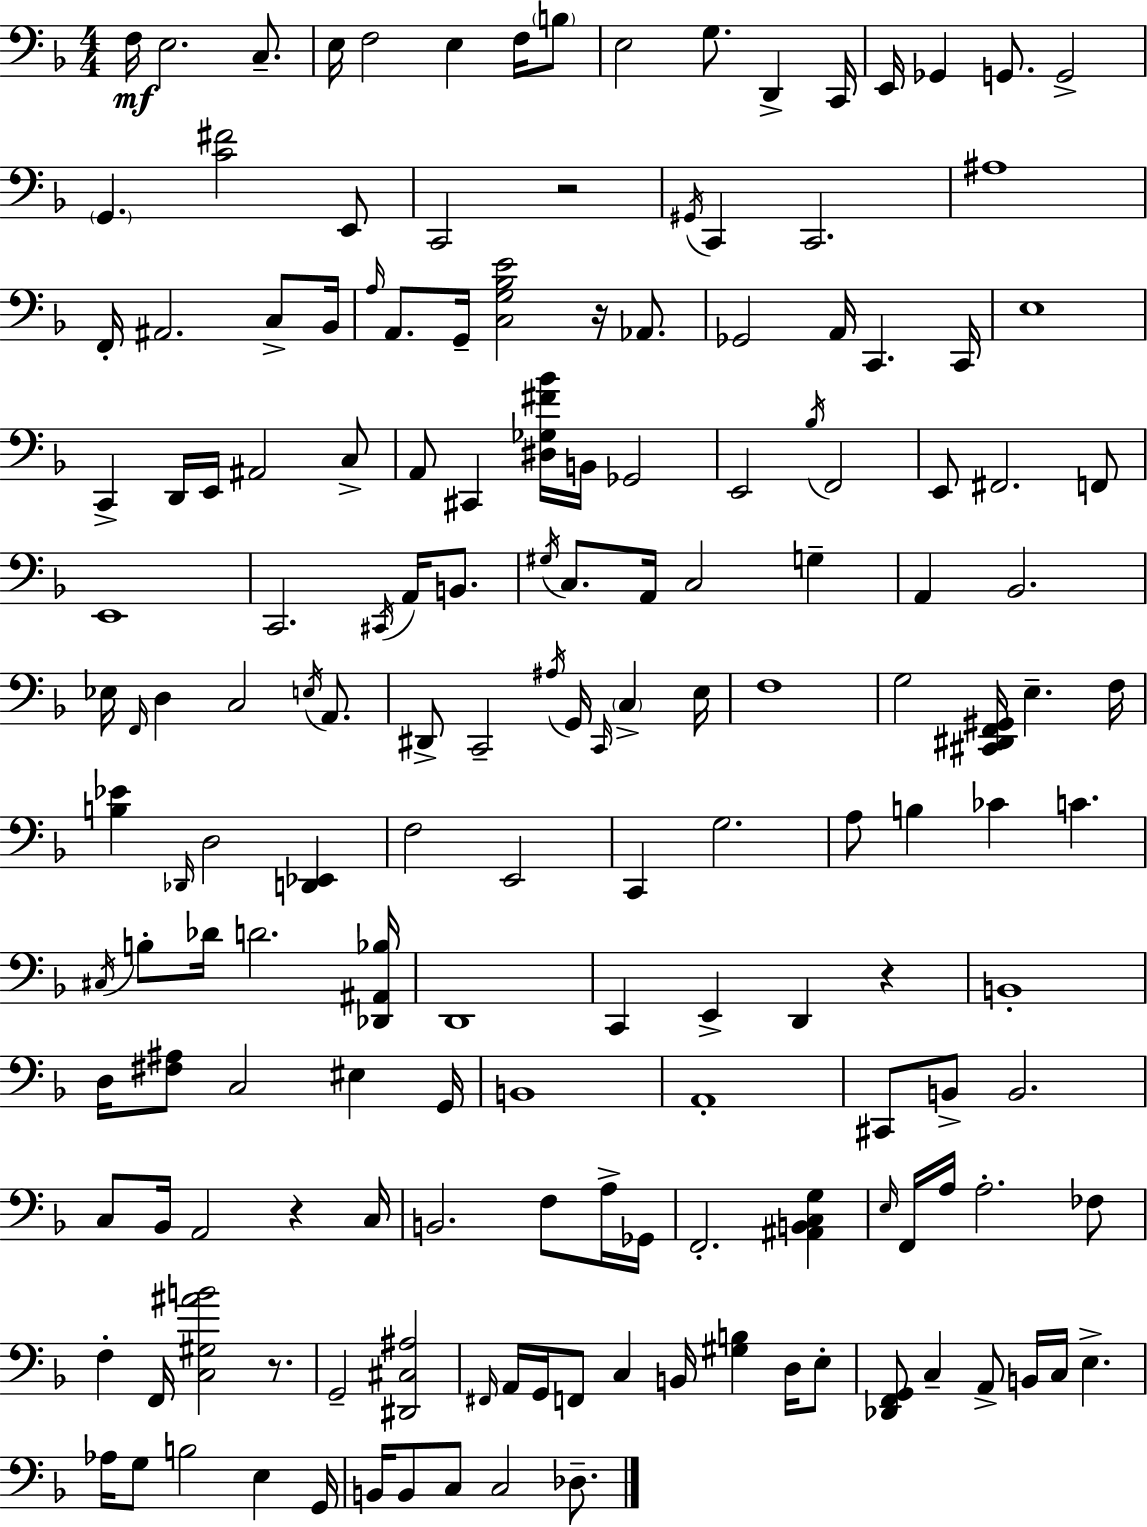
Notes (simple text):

F3/s E3/h. C3/e. E3/s F3/h E3/q F3/s B3/e E3/h G3/e. D2/q C2/s E2/s Gb2/q G2/e. G2/h G2/q. [C4,F#4]/h E2/e C2/h R/h {G#2/s} C2/q C2/h. A#3/w F2/s A#2/h. C3/e Bb2/s {A3/s} A2/e. G2/s [C3,G3,Bb3,E4]/h R/s Ab2/e. Gb2/h A2/s C2/q. C2/s E3/w C2/q D2/s E2/s A#2/h C3/e A2/e C#2/q [D#3,Gb3,F#4,Bb4]/s B2/s Gb2/h E2/h {Bb3/s} F2/h E2/e F#2/h. F2/e E2/w C2/h. {C#2/s} A2/s B2/e. {G#3/s} C3/e. A2/s C3/h G3/q A2/q Bb2/h. Eb3/s {F2/s} D3/q C3/h {E3/s} A2/e. D#2/e C2/h {A#3/s} G2/s {C2/s} C3/q E3/s F3/w G3/h [C#2,D#2,F2,G#2]/s E3/q. F3/s [B3,Eb4]/q {Db2/s} D3/h [D2,Eb2]/q F3/h E2/h C2/q G3/h. A3/e B3/q Cb4/q C4/q. {C#3/s} B3/e Db4/s D4/h. [Db2,A#2,Bb3]/s D2/w C2/q E2/q D2/q R/q B2/w D3/s [F#3,A#3]/e C3/h E#3/q G2/s B2/w A2/w C#2/e B2/e B2/h. C3/e Bb2/s A2/h R/q C3/s B2/h. F3/e A3/s Gb2/s F2/h. [A#2,B2,C3,G3]/q {E3/s} F2/s A3/s A3/h. Fb3/e F3/q F2/s [C3,G#3,A#4,B4]/h R/e. G2/h [D#2,C#3,A#3]/h {F#2/s} A2/s G2/s F2/e C3/q B2/s [G#3,B3]/q D3/s E3/e [Db2,F2,G2]/e C3/q A2/e B2/s C3/s E3/q. Ab3/s G3/e B3/h E3/q G2/s B2/s B2/e C3/e C3/h Db3/e.